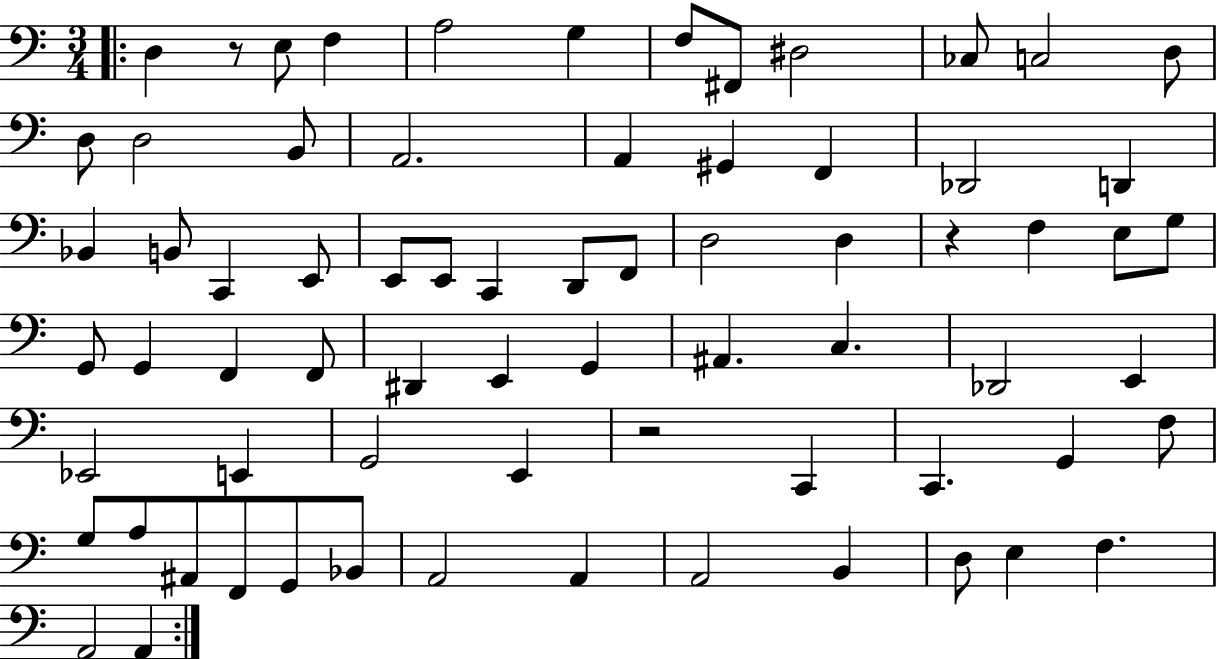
X:1
T:
M:3/4
L:1/8
K:C clef=bass
|: D,2 z E, F,2 | A,4 G,2 | F, ^F,, ^D,4 | _C, =C,4 D, |
D, D,4 B,, | A,,6 | A,,2 ^G,,2 F,,2 | _D,,4 =D,,2 |
_B,,2 =B,, C,,2 E,, | E,, E,, C,,2 D,, F,, | D,4 D,2 | z2 F,2 E, G, |
G,, G,,2 F,,2 F,, | ^D,,2 E,,2 G,,2 | ^A,,3 C,3 | _D,,4 E,,2 |
_E,,4 =E,,2 | G,,4 E,,2 | z4 C,,2 | C,,3 G,,2 F, |
G, A, ^A,, F,, G,, _B,, | A,,4 A,,2 | A,,4 B,,2 | D, E,2 F,3 |
A,,4 A,,2 :|